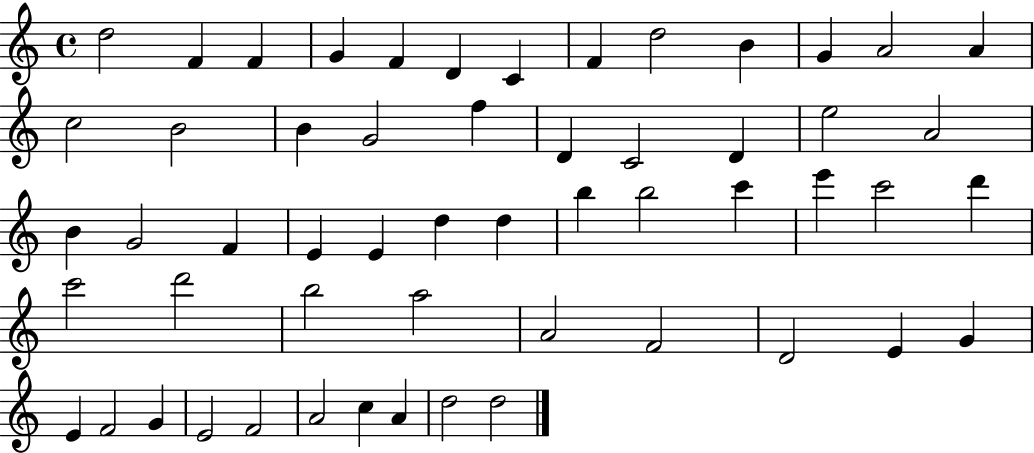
X:1
T:
M:C
L:1/8
K:C
d4 F2 F2 | G2 F2 D2 C2 | F2 d4 B2 | G2 A4 A2 |
c4 B4 | B2 G4 f2 | D2 C4 D2 | e4 A4 |
B2 G4 F2 | E2 E2 d2 d2 | b2 b4 c'2 | e'2 c'4 d'2 |
c'4 d'4 | b4 a4 | A4 F4 | D4 E2 G2 |
E2 F4 G2 | E4 F4 | A4 c2 A2 | d4 d4 |]